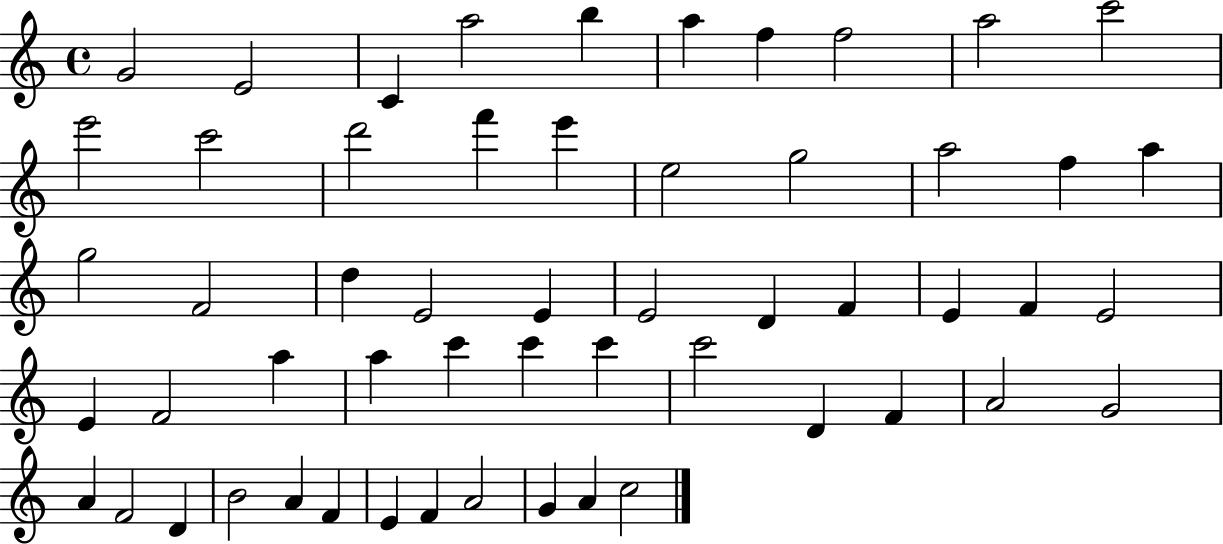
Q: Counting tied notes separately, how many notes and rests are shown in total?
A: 55